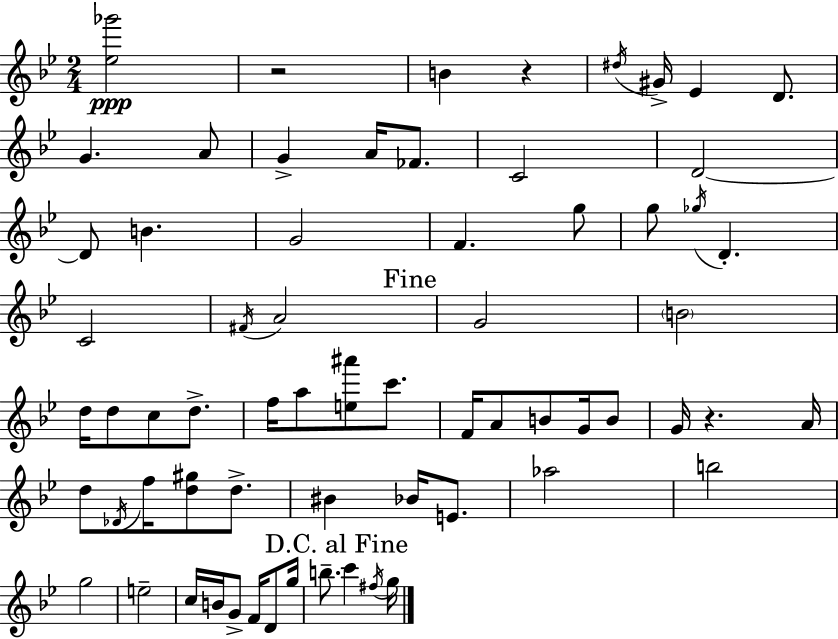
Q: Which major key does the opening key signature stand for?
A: Bb major